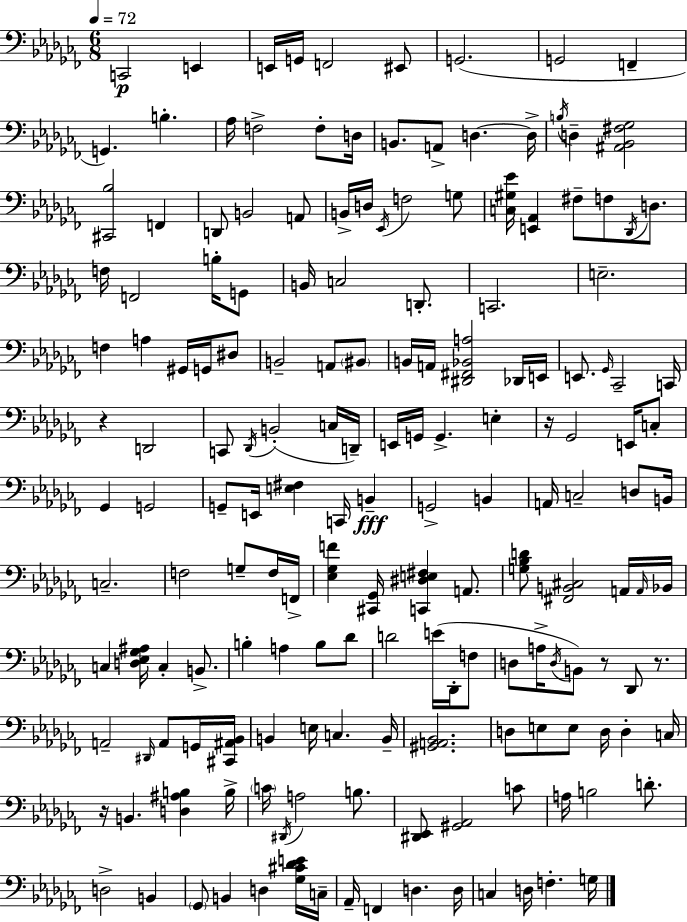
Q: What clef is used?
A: bass